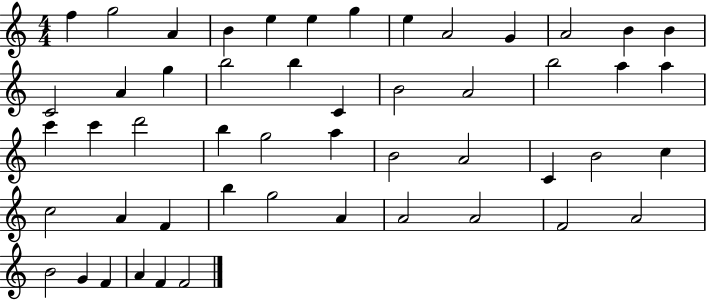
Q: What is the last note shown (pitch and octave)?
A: F4